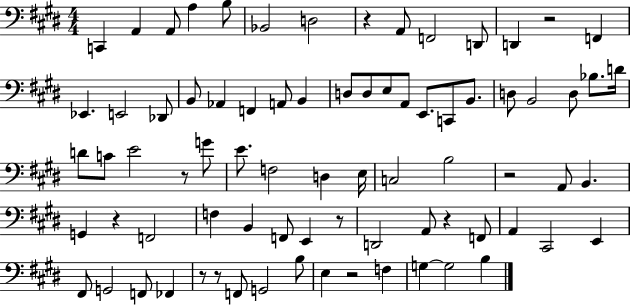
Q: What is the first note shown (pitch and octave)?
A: C2